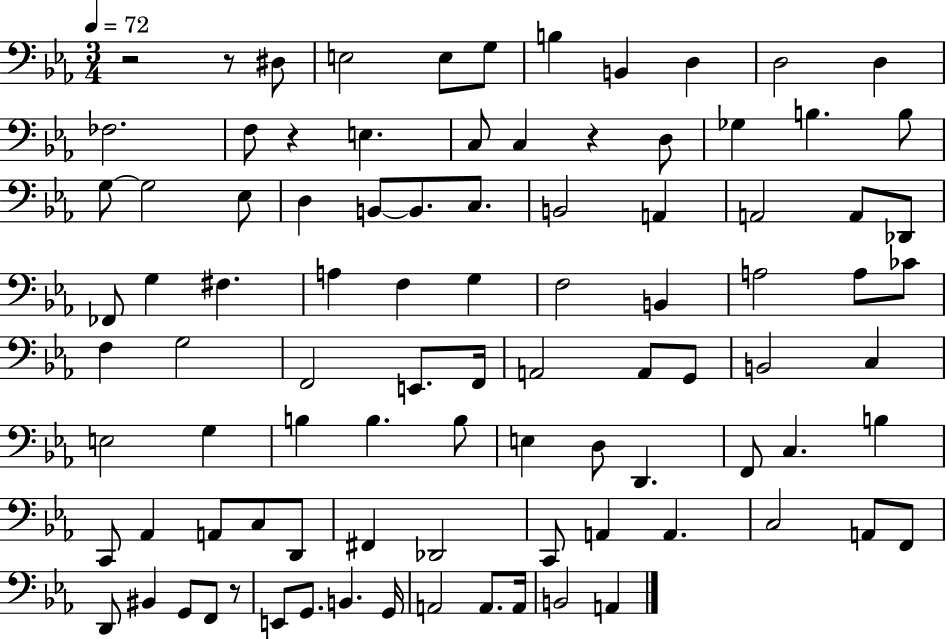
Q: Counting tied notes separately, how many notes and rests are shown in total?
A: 93